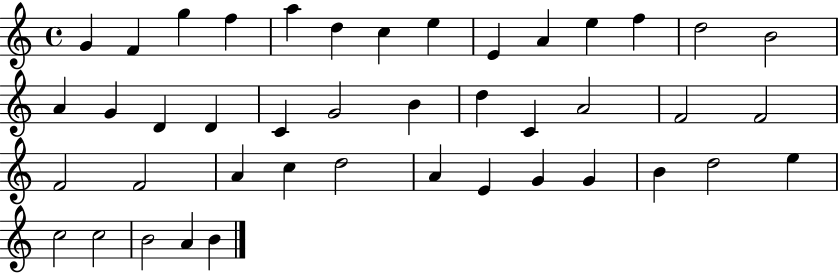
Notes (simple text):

G4/q F4/q G5/q F5/q A5/q D5/q C5/q E5/q E4/q A4/q E5/q F5/q D5/h B4/h A4/q G4/q D4/q D4/q C4/q G4/h B4/q D5/q C4/q A4/h F4/h F4/h F4/h F4/h A4/q C5/q D5/h A4/q E4/q G4/q G4/q B4/q D5/h E5/q C5/h C5/h B4/h A4/q B4/q